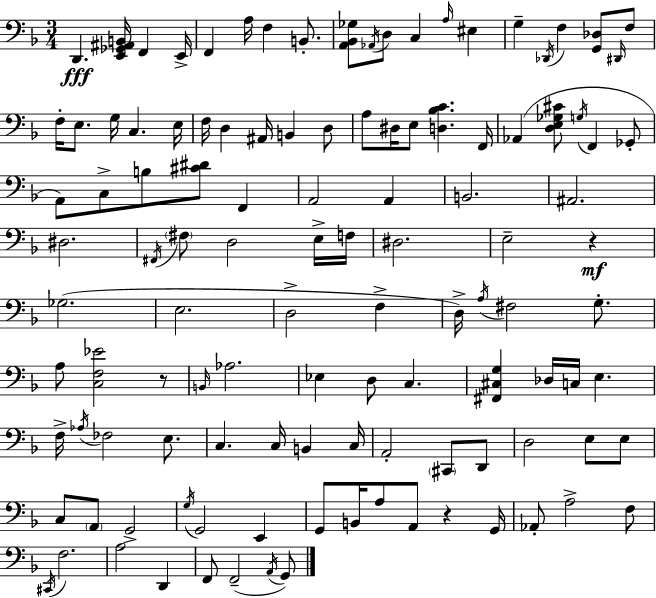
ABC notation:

X:1
T:
M:3/4
L:1/8
K:Dm clef=bass
!fff!D,,3 [E,,_G,,^A,,=B,,]/2 F,,2 !accent!E,,/2 | F,,2 A,/2 F,2 .=B,,3/2 | [A,,B,,_G,] {/_A,,/2} D, C,2 {=A,/2} ^E,2 | !tenuto!G,2 {/_D,,/2} F,2 [G,,_D,] {^D,,/2} F, |
.F,/2 E,3/2 G,/2 C,3 E,/2 | F,/2 D,2 ^A,,/2 =B,,2 D, | A, ^D,/2 E, [=D,B,C]3 F,,/2 | (_A,,2 [D,E,_G,^C] {/=G,/2} F,,2 ._G,, |
A,,) !accent!C, =B, [^C^D] F,,2 | A,,4 A,,2 | =B,,6 | ^A,,6 |
^D,6 | {/^F,,/2} ^F, D,4 !accent!E,/2 =F,/2 | ^D,6 | !tenuto!E,4 !mf!z2 |
(_G,6 | E,6 | !accent!D,4 !accent!F,2 | !accent!D,/2) {/A,/2} ^F,4 .G,3/2 |
A, [C,F,_E]4 z | {=B,,/2} _A,6 | _E,2 D, C,3 | [^F,,^C,G,]2 _D,/2 =C,/2 E,3 |
!accent!F,/2 {/_A,/2} _F,4 E,3/2 | C,3 C,/2 =B,,2 C,/2 | .A,,4 ^C,, D,, | D,4 E, E, |
C, A,, !accent!G,,4 | {/G,/2} G,,4 E,,2 | G,, =B,,/2 A, A,, z2 G,,/2 | ._A,, !accent!=A,4 F, |
{/^C,,/2} F,6 | A,4 D,,2 | F,, (!tenuto!F,,4 {/A,,/2} G,,) |]